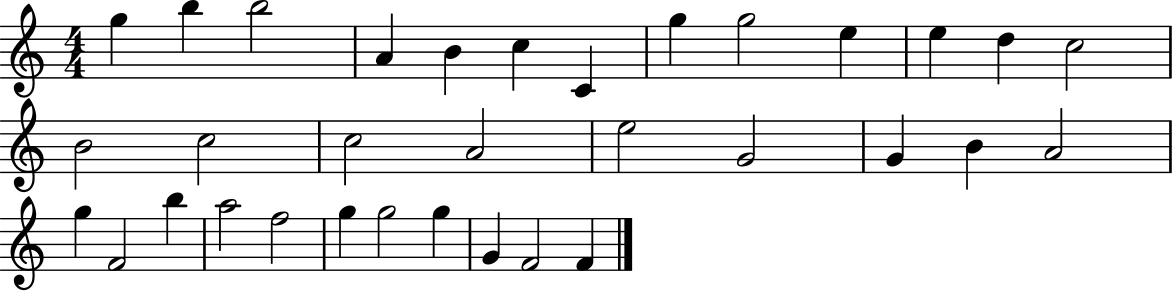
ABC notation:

X:1
T:
M:4/4
L:1/8
K:C
g2 b2 b4 | A2 B2 c2 C2 | g2 g4 e2 | e2 d2 c4 |
B4 c4 | c4 A4 | e4 G4 | G2 B2 A4 |
g2 F4 b2 | a4 f4 | g2 g4 g2 | G2 F4 F2 |]